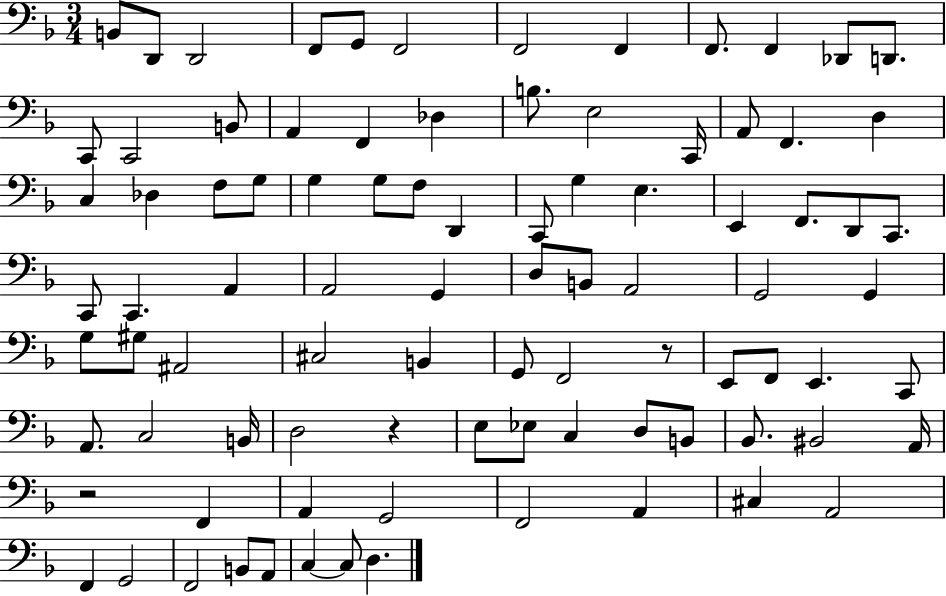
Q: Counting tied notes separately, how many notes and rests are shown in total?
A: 90